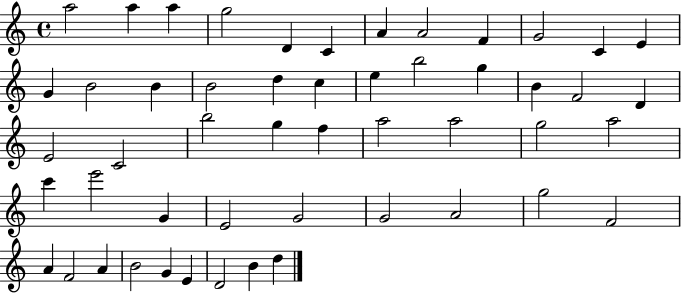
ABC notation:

X:1
T:
M:C
L:1/8
K:C
a4 a2 a2 | g4 D2 C2 | A2 A4 F2 | G4 C2 E2 |
G2 B4 B2 | B4 d2 c2 | e2 b4 g2 | B2 F4 D2 |
E4 C4 | b4 g2 f2 | a4 a4 | g4 a4 |
c'2 e'4 G2 | E4 G4 | G4 A4 | g4 F4 |
A2 F4 A2 | B4 G2 E2 | D4 B2 d2 |]